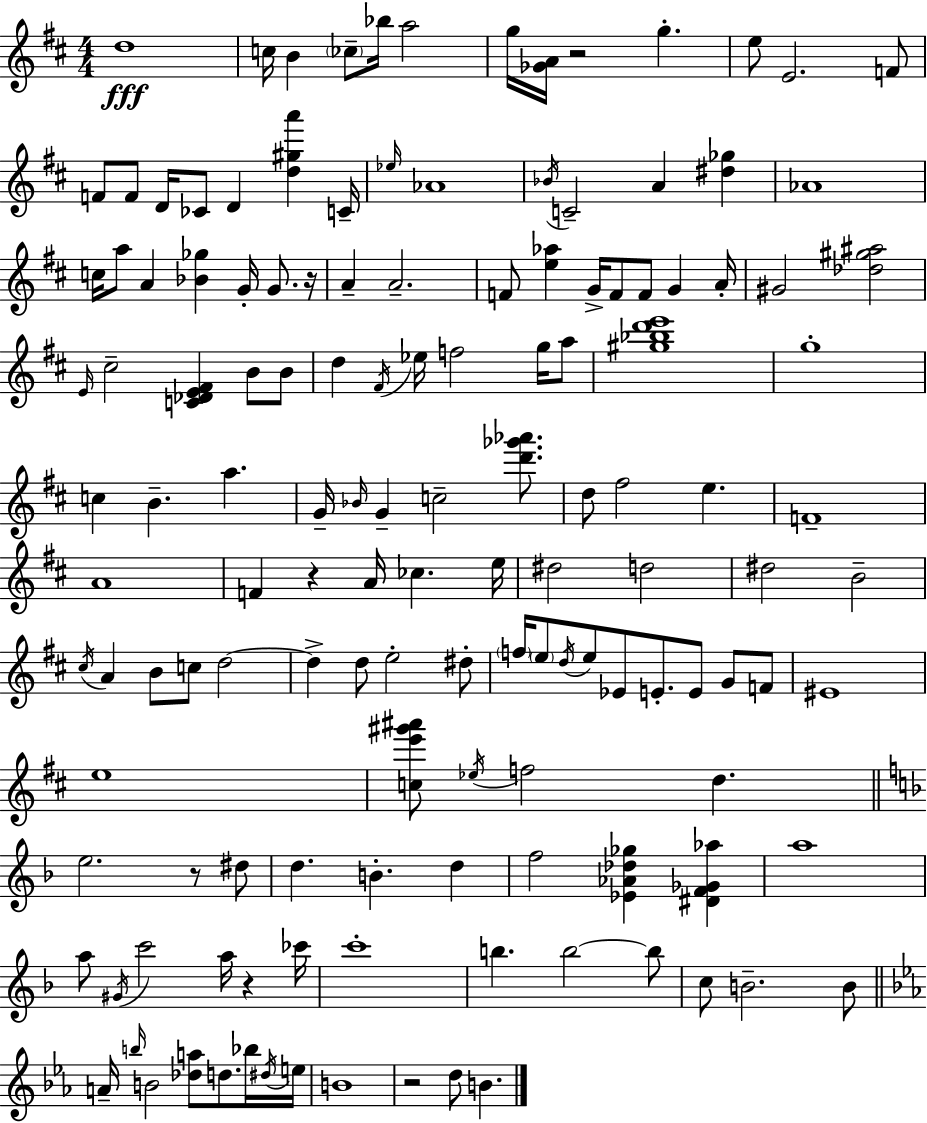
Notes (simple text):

D5/w C5/s B4/q Cb5/e Bb5/s A5/h G5/s [Gb4,A4]/s R/h G5/q. E5/e E4/h. F4/e F4/e F4/e D4/s Cb4/e D4/q [D5,G#5,A6]/q C4/s {Eb5/s} Ab4/w {Bb4/s} C4/h A4/q [D#5,Gb5]/q Ab4/w C5/s A5/e A4/q [Bb4,Gb5]/q G4/s G4/e. R/s A4/q A4/h. F4/e [E5,Ab5]/q G4/s F4/e F4/e G4/q A4/s G#4/h [Db5,G#5,A#5]/h {E4/s} C#5/h [C4,Db4,E4,F#4]/q B4/e B4/e D5/q {F#4/s} Eb5/s F5/h G5/s A5/e [G#5,Bb5,D6,E6]/w G5/w C5/q B4/q. A5/q. G4/s {Bb4/s} G4/q C5/h [D6,Gb6,Ab6]/e. D5/e F#5/h E5/q. F4/w A4/w F4/q R/q A4/s Cb5/q. E5/s D#5/h D5/h D#5/h B4/h {C#5/s} A4/q B4/e C5/e D5/h D5/q D5/e E5/h D#5/e F5/s E5/e {D5/s} E5/e Eb4/e E4/e. E4/e G4/e F4/e E#4/w E5/w [C5,E6,G#6,A#6]/e {Eb5/s} F5/h D5/q. E5/h. R/e D#5/e D5/q. B4/q. D5/q F5/h [Eb4,Ab4,Db5,Gb5]/q [D#4,F4,Gb4,Ab5]/q A5/w A5/e {G#4/s} C6/h A5/s R/q Cb6/s C6/w B5/q. B5/h B5/e C5/e B4/h. B4/e A4/s {B5/s} B4/h [Db5,A5]/e D5/e. Bb5/s {D#5/s} E5/s B4/w R/h D5/e B4/q.